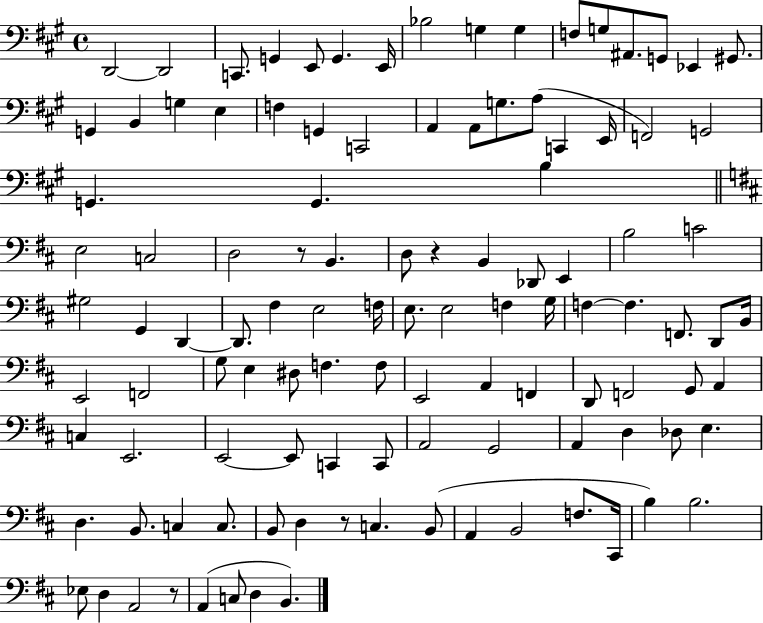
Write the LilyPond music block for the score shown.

{
  \clef bass
  \time 4/4
  \defaultTimeSignature
  \key a \major
  d,2~ d,2 | c,8. g,4 e,8 g,4. e,16 | bes2 g4 g4 | f8 g8 ais,8. g,8 ees,4 gis,8. | \break g,4 b,4 g4 e4 | f4 g,4 c,2 | a,4 a,8 g8. a8( c,4 e,16 | f,2) g,2 | \break g,4. g,4. b4 | \bar "||" \break \key b \minor e2 c2 | d2 r8 b,4. | d8 r4 b,4 des,8 e,4 | b2 c'2 | \break gis2 g,4 d,4~ | d,8. fis4 e2 f16 | e8. e2 f4 g16 | f4~ f4. f,8. d,8 b,16 | \break e,2 f,2 | g8 e4 dis8 f4. f8 | e,2 a,4 f,4 | d,8 f,2 g,8 a,4 | \break c4 e,2. | e,2~ e,8 c,4 c,8 | a,2 g,2 | a,4 d4 des8 e4. | \break d4. b,8. c4 c8. | b,8 d4 r8 c4. b,8( | a,4 b,2 f8. cis,16 | b4) b2. | \break ees8 d4 a,2 r8 | a,4( c8 d4 b,4.) | \bar "|."
}